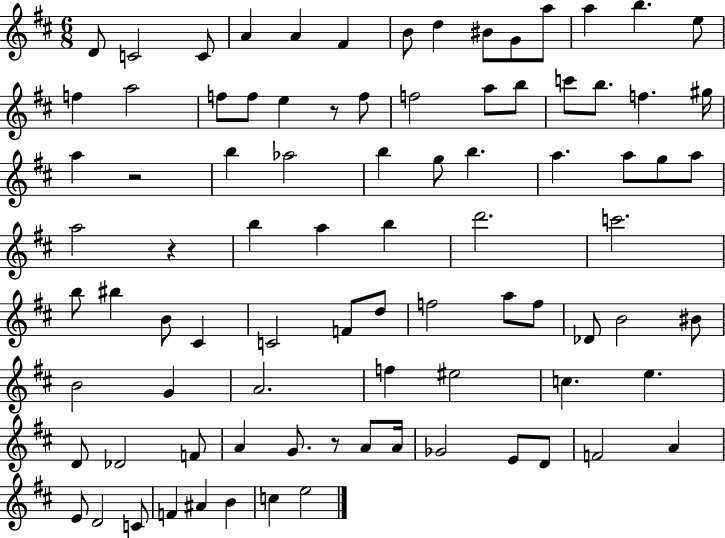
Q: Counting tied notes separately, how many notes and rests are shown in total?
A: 87